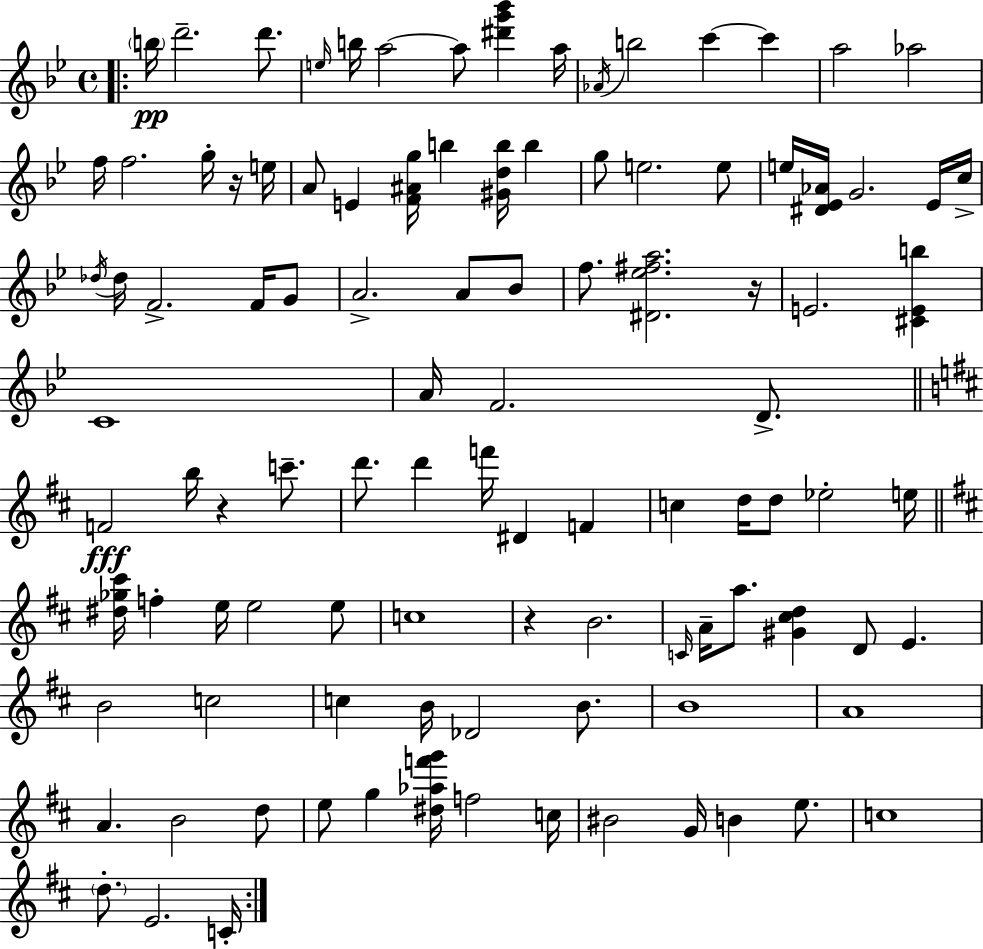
B5/s D6/h. D6/e. {E5/s} B5/s A5/h A5/e [D#6,G6,Bb6]/q A5/s {Ab4/s} B5/h C6/q C6/q A5/h Ab5/h F5/s F5/h. G5/s R/s E5/s A4/e E4/q [F4,A#4,G5]/s B5/q [G#4,D5,B5]/s B5/q G5/e E5/h. E5/e E5/s [D#4,Eb4,Ab4]/s G4/h. Eb4/s C5/s {Db5/s} Db5/s F4/h. F4/s G4/e A4/h. A4/e Bb4/e F5/e. [D#4,Eb5,F#5,A5]/h. R/s E4/h. [C#4,E4,B5]/q C4/w A4/s F4/h. D4/e. F4/h B5/s R/q C6/e. D6/e. D6/q F6/s D#4/q F4/q C5/q D5/s D5/e Eb5/h E5/s [D#5,Gb5,C#6]/s F5/q E5/s E5/h E5/e C5/w R/q B4/h. {C4/s} A4/s A5/e. [G#4,C#5,D5]/q D4/e E4/q. B4/h C5/h C5/q B4/s Db4/h B4/e. B4/w A4/w A4/q. B4/h D5/e E5/e G5/q [D#5,Ab5,F6,G6]/s F5/h C5/s B#4/h G4/s B4/q E5/e. C5/w D5/e. E4/h. C4/s